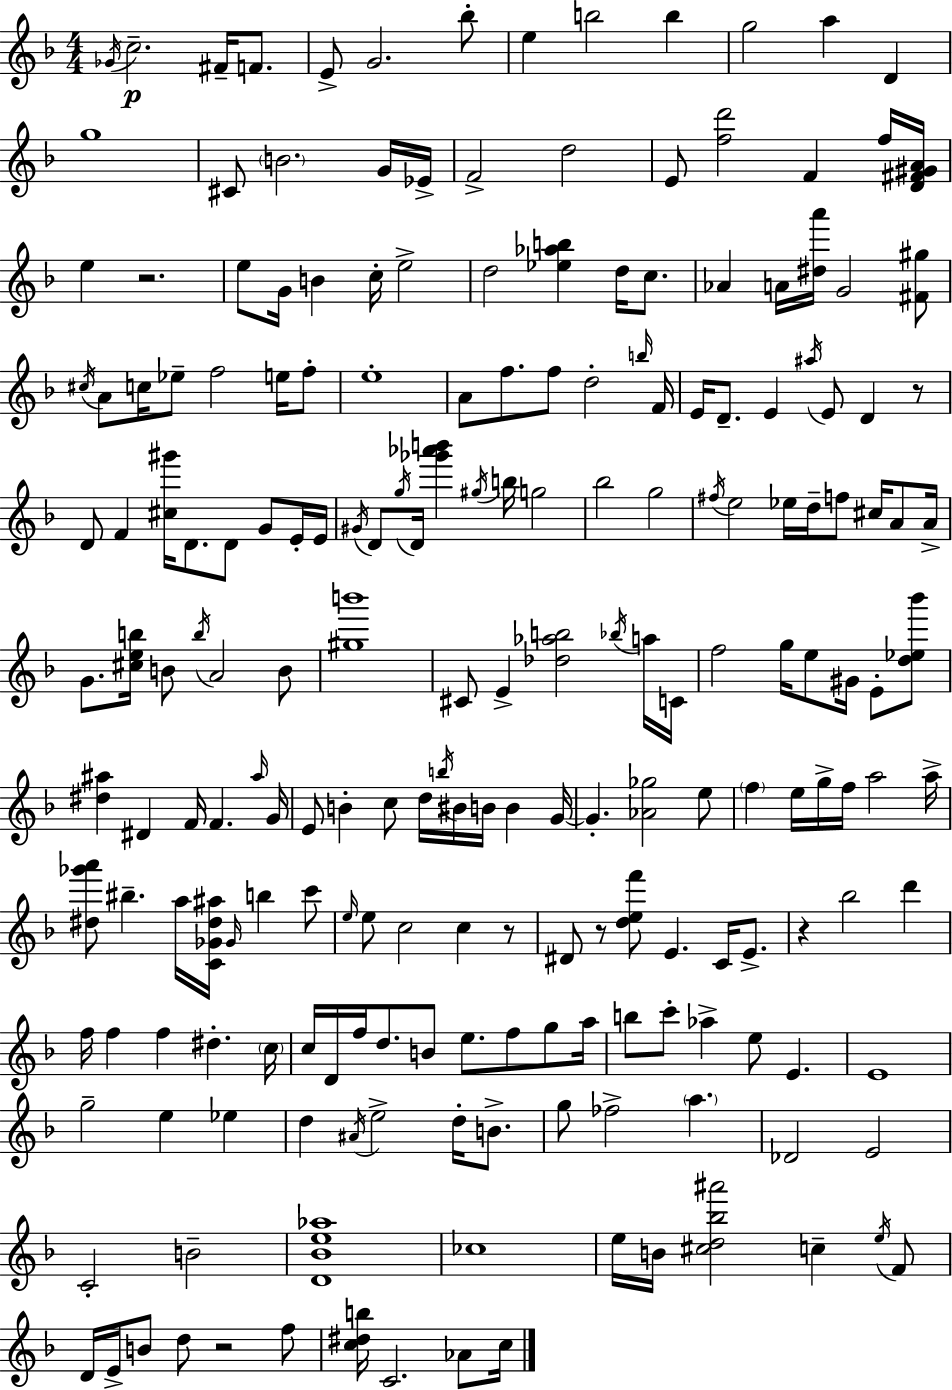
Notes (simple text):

{Gb4/s} C5/h. F#4/s F4/e. E4/e G4/h. Bb5/e E5/q B5/h B5/q G5/h A5/q D4/q G5/w C#4/e B4/h. G4/s Eb4/s F4/h D5/h E4/e [F5,D6]/h F4/q F5/s [D4,F#4,G#4,A4]/s E5/q R/h. E5/e G4/s B4/q C5/s E5/h D5/h [Eb5,Ab5,B5]/q D5/s C5/e. Ab4/q A4/s [D#5,A6]/s G4/h [F#4,G#5]/e {C#5/s} A4/e C5/s Eb5/e F5/h E5/s F5/e E5/w A4/e F5/e. F5/e D5/h {B5/s} F4/s E4/s D4/e. E4/q {A#5/s} E4/e D4/q R/e D4/e F4/q [C#5,G#6]/s D4/e. D4/e G4/e E4/s E4/s {G#4/s} D4/e {G5/s} D4/s [Gb6,Ab6,B6]/q {G#5/s} B5/s G5/h Bb5/h G5/h {F#5/s} E5/h Eb5/s D5/s F5/e C#5/s A4/e A4/s G4/e. [C#5,E5,B5]/s B4/e {B5/s} A4/h B4/e [G#5,B6]/w C#4/e E4/q [Db5,Ab5,B5]/h {Bb5/s} A5/s C4/s F5/h G5/s E5/e G#4/s E4/e [D5,Eb5,Bb6]/e [D#5,A#5]/q D#4/q F4/s F4/q. {A#5/s} G4/s E4/e B4/q C5/e D5/s {B5/s} B#4/s B4/s B4/q G4/s G4/q. [Ab4,Gb5]/h E5/e F5/q E5/s G5/s F5/s A5/h A5/s [D#5,Gb6,A6]/e B#5/q. A5/s [C4,Gb4,D#5,A#5]/s {Gb4/s} B5/q C6/e {E5/s} E5/e C5/h C5/q R/e D#4/e R/e [D5,E5,F6]/e E4/q. C4/s E4/e. R/q Bb5/h D6/q F5/s F5/q F5/q D#5/q. C5/s C5/s D4/s F5/s D5/e. B4/e E5/e. F5/e G5/e A5/s B5/e C6/e Ab5/q E5/e E4/q. E4/w G5/h E5/q Eb5/q D5/q {A#4/s} E5/h D5/s B4/e. G5/e Fb5/h A5/q. Db4/h E4/h C4/h B4/h [D4,Bb4,E5,Ab5]/w Cb5/w E5/s B4/s [C#5,D5,Bb5,A#6]/h C5/q {E5/s} F4/e D4/s E4/s B4/e D5/e R/h F5/e [C5,D#5,B5]/s C4/h. Ab4/e C5/s